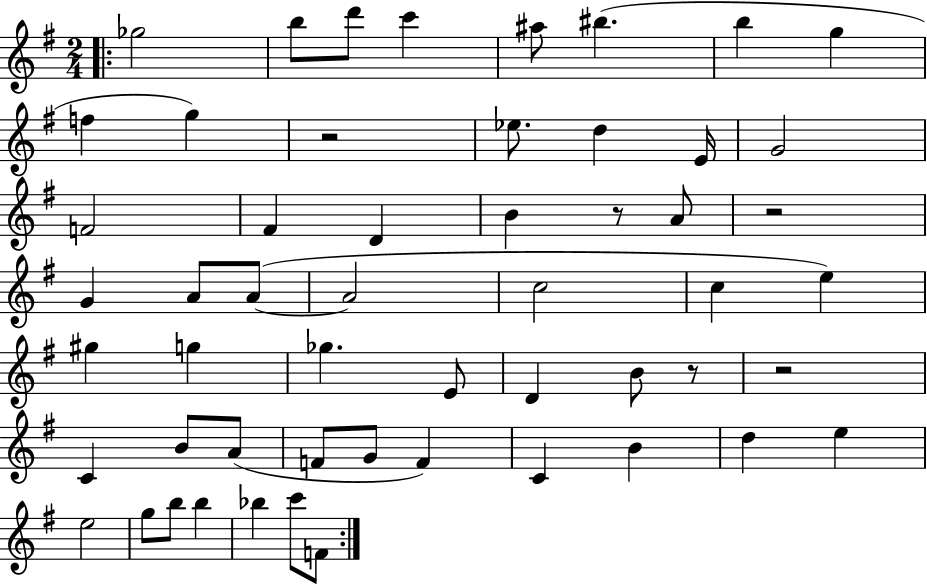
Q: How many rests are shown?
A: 5